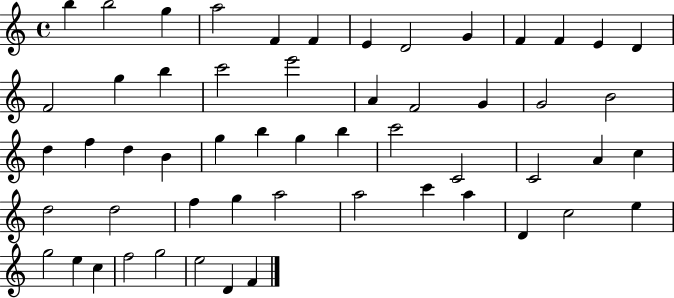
{
  \clef treble
  \time 4/4
  \defaultTimeSignature
  \key c \major
  b''4 b''2 g''4 | a''2 f'4 f'4 | e'4 d'2 g'4 | f'4 f'4 e'4 d'4 | \break f'2 g''4 b''4 | c'''2 e'''2 | a'4 f'2 g'4 | g'2 b'2 | \break d''4 f''4 d''4 b'4 | g''4 b''4 g''4 b''4 | c'''2 c'2 | c'2 a'4 c''4 | \break d''2 d''2 | f''4 g''4 a''2 | a''2 c'''4 a''4 | d'4 c''2 e''4 | \break g''2 e''4 c''4 | f''2 g''2 | e''2 d'4 f'4 | \bar "|."
}